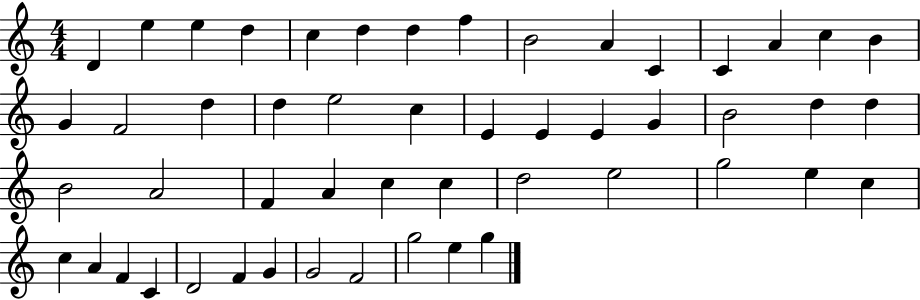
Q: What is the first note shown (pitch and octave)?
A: D4